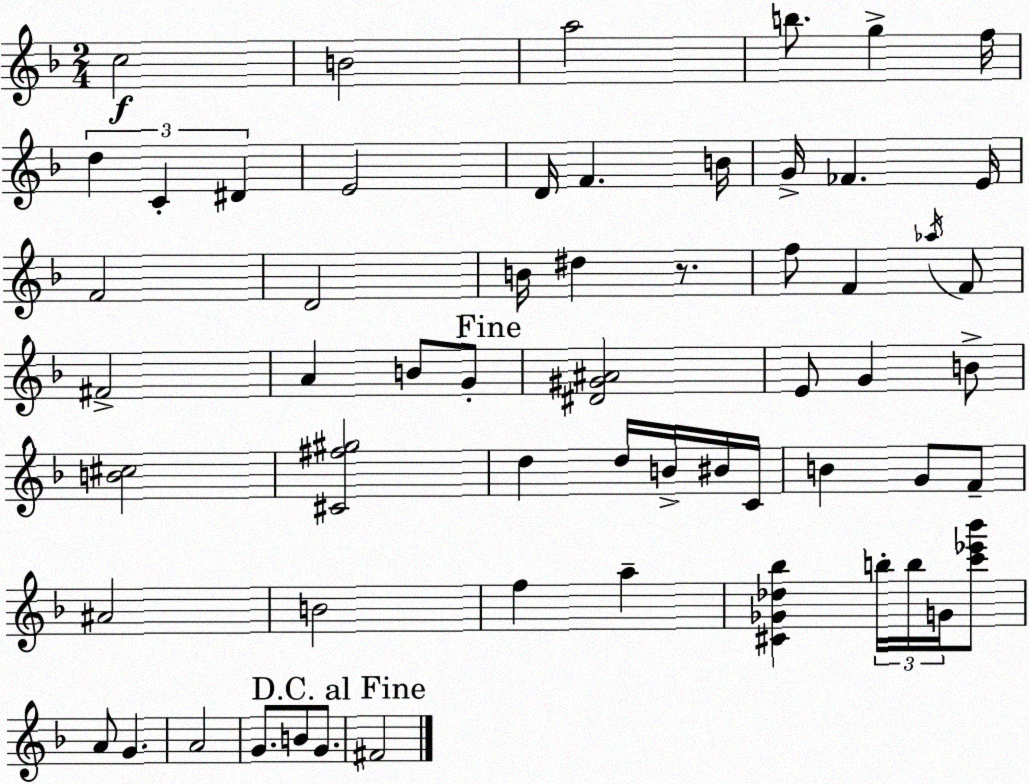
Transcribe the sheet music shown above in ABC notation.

X:1
T:
M:2/4
L:1/8
K:F
!f!c4 | =B4 | a4 | =b3/2 !accent!g2 f/2 |
(3d2 .C2 ^D2 | E4 | D/2 F3 =B/2 | !accent!G/2 _F3 E/2 |
F4 | D4 | =B/2 ^d2 z3/2 | f F2 {/_a/2} F |
!accent!^F4 | A2 =B .G "^Fine"| [^D^G^A]4 | E G2 !accent!=B |
[=B^c]4 | [^C^f^g]4 | d2 d/2 !accent!=B/2 ^B/2 C/2 | =B2 G !tenuto!F |
^A4 | =B4 | f2 !tenuto!a2 | [^C_G_db]2 (3.=b/2 =b/2 =G/2 [=c'_e'_b'] |
A G3 | A4 | G3/2 =B G3/2 | ^F4 "^D.C. al Fine"|]